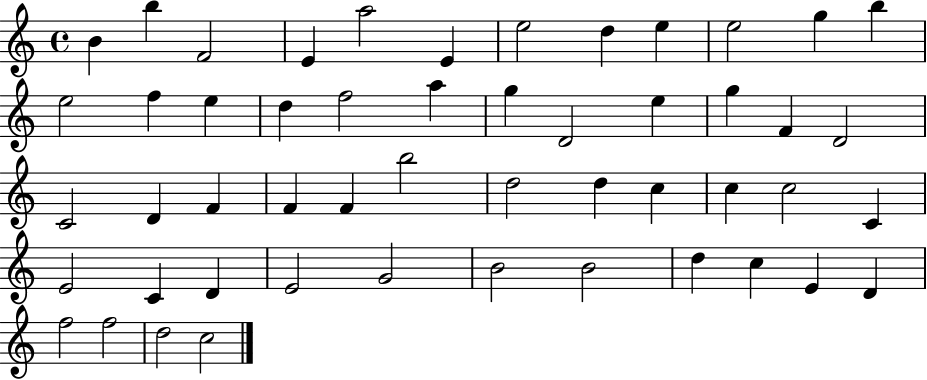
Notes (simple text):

B4/q B5/q F4/h E4/q A5/h E4/q E5/h D5/q E5/q E5/h G5/q B5/q E5/h F5/q E5/q D5/q F5/h A5/q G5/q D4/h E5/q G5/q F4/q D4/h C4/h D4/q F4/q F4/q F4/q B5/h D5/h D5/q C5/q C5/q C5/h C4/q E4/h C4/q D4/q E4/h G4/h B4/h B4/h D5/q C5/q E4/q D4/q F5/h F5/h D5/h C5/h